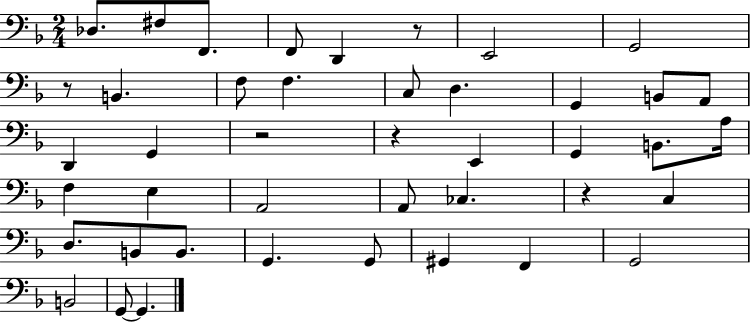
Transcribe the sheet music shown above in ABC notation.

X:1
T:
M:2/4
L:1/8
K:F clef=bass
_D,3/2 ^F, =F,,3/2 | F,, D,,2 z | E,,4 | G,,4 |
z =B,,3 | F, F,3 | C, D,3 | G,,2 =B,, A,, |
D,,2 G,,2 | z4 | z2 E,,2 | G,,2 =B,,3/2 A,/2 |
F,2 E,2 | A,,4 | A,, _C,3 | z2 C,2 |
D,3/2 =B,, =B,,3/2 | G,,3 G,, | ^G,,2 F,,2 | G,,4 |
=B,,4 | G,,- G,,3 |]